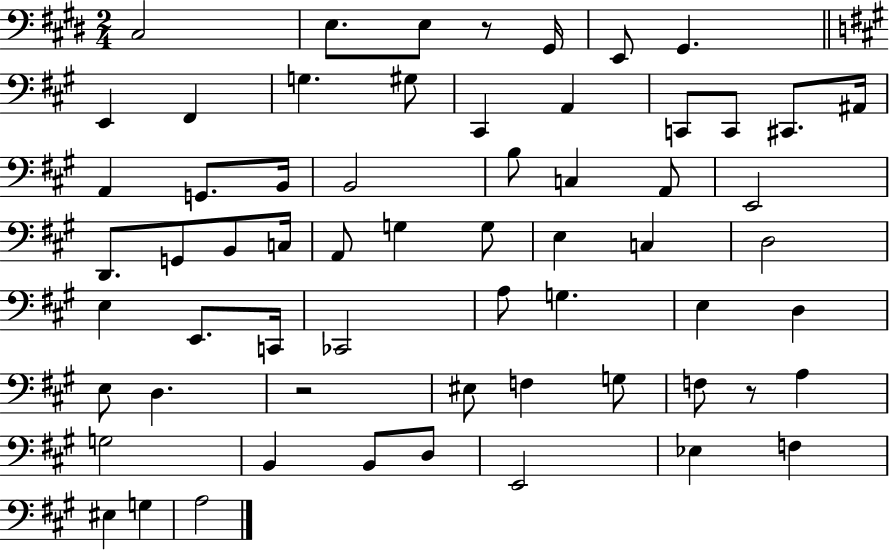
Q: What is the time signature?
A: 2/4